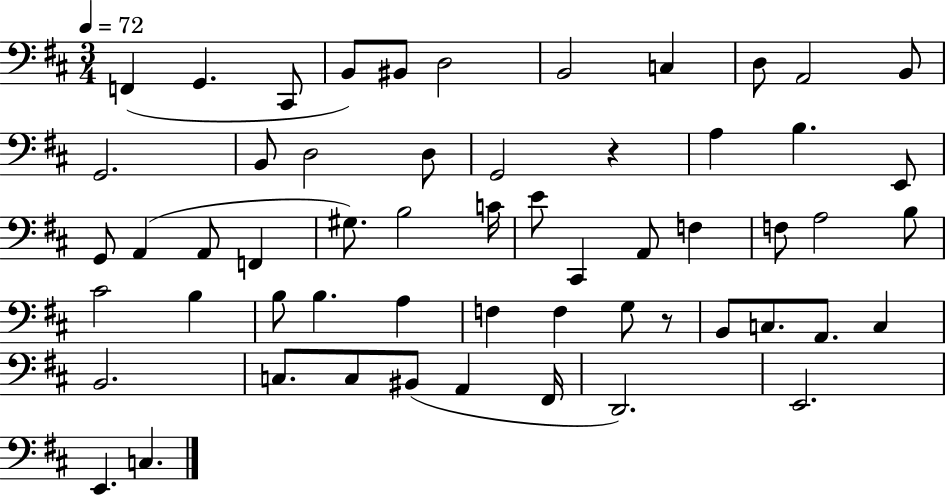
F2/q G2/q. C#2/e B2/e B#2/e D3/h B2/h C3/q D3/e A2/h B2/e G2/h. B2/e D3/h D3/e G2/h R/q A3/q B3/q. E2/e G2/e A2/q A2/e F2/q G#3/e. B3/h C4/s E4/e C#2/q A2/e F3/q F3/e A3/h B3/e C#4/h B3/q B3/e B3/q. A3/q F3/q F3/q G3/e R/e B2/e C3/e. A2/e. C3/q B2/h. C3/e. C3/e B#2/e A2/q F#2/s D2/h. E2/h. E2/q. C3/q.